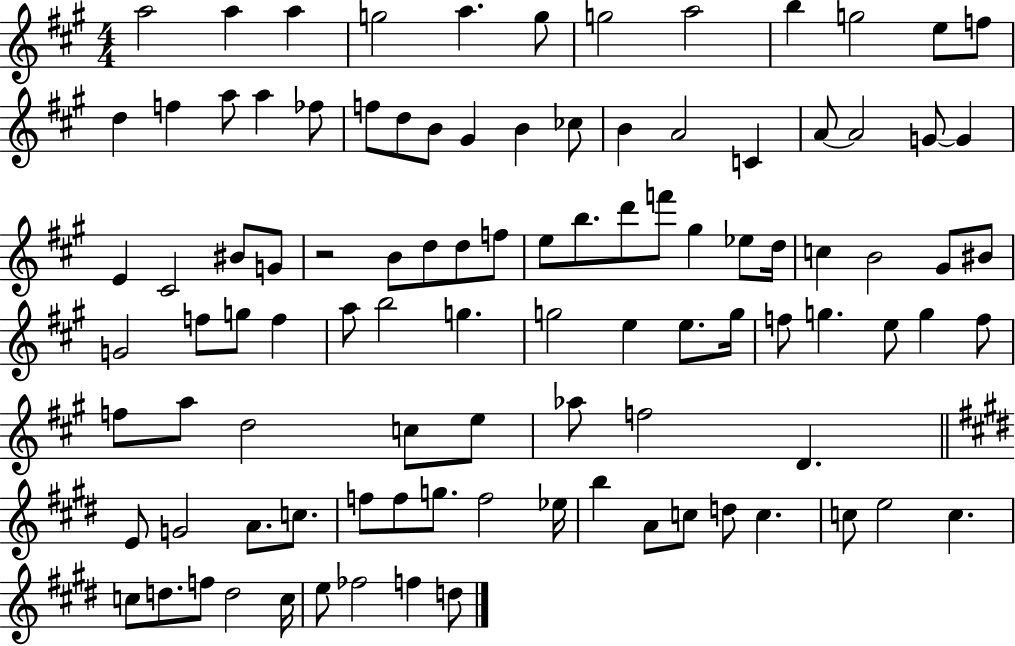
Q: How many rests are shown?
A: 1